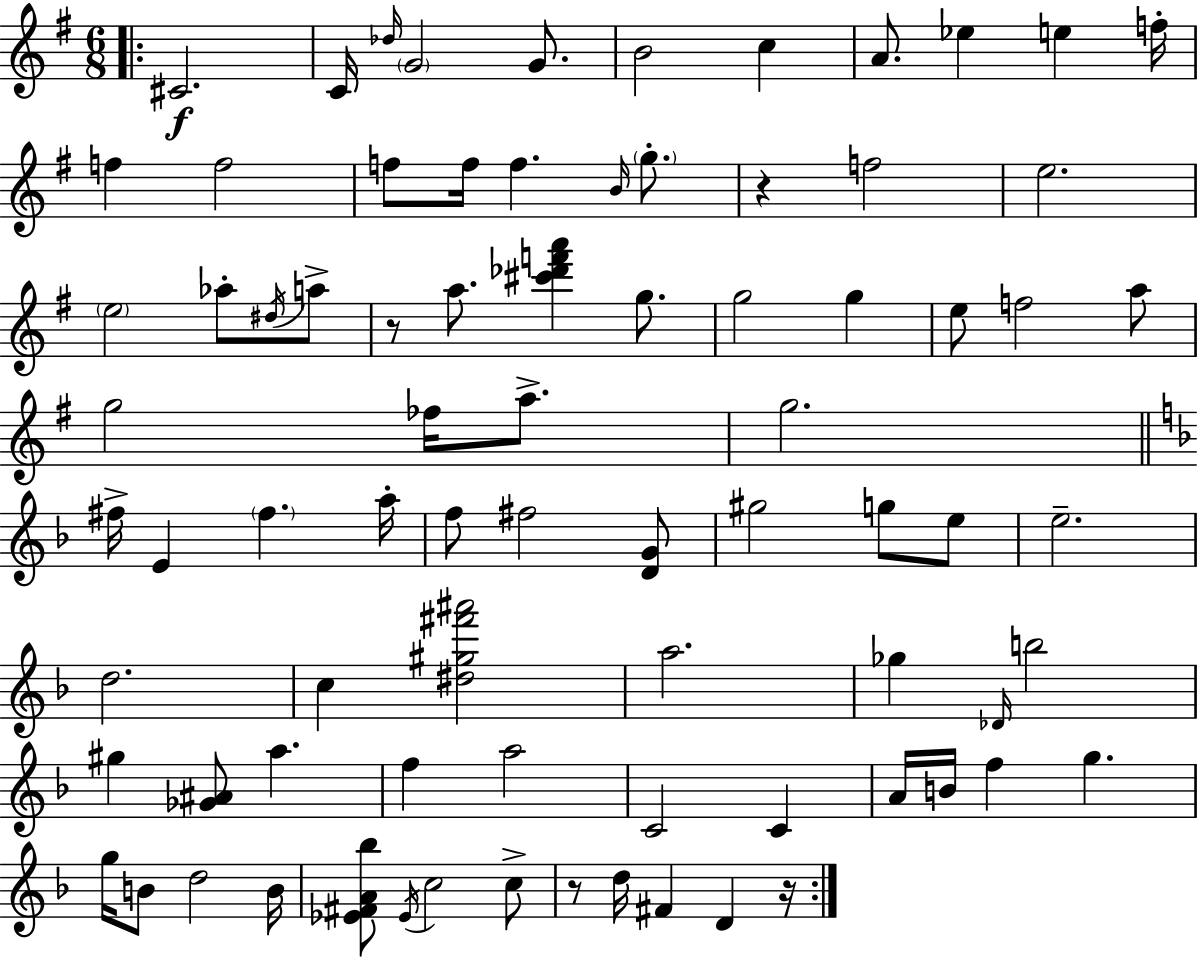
{
  \clef treble
  \numericTimeSignature
  \time 6/8
  \key g \major
  \repeat volta 2 { \bar ".|:" cis'2.\f | c'16 \grace { des''16 } \parenthesize g'2 g'8. | b'2 c''4 | a'8. ees''4 e''4 f''16-. | \break f''4 f''2 | f''8 f''16 f''4. \grace { b'16 } \parenthesize g''8.-. | r4 f''2 | e''2. | \break \parenthesize e''2 aes''8-. \acciaccatura { dis''16 } a''8-> | r8 a''8. <cis''' des''' f''' a'''>4 g''8. | g''2 g''4 | e''8 f''2 a''8 | \break g''2 fes''16 a''8.-> | g''2. | \bar "||" \break \key f \major fis''16-> e'4 \parenthesize fis''4. a''16-. | f''8 fis''2 <d' g'>8 | gis''2 g''8 e''8 | e''2.-- | \break d''2. | c''4 <dis'' gis'' fis''' ais'''>2 | a''2. | ges''4 \grace { des'16 } b''2 | \break gis''4 <ges' ais'>8 a''4. | f''4 a''2 | c'2 c'4 | a'16 b'16 f''4 g''4. | \break g''16 b'8 d''2 b'16 | <ees' fis' a' bes''>8 \acciaccatura { ees'16 } c''2 c''8-> | r8 d''16 fis'4 d'4 r16 | }
}